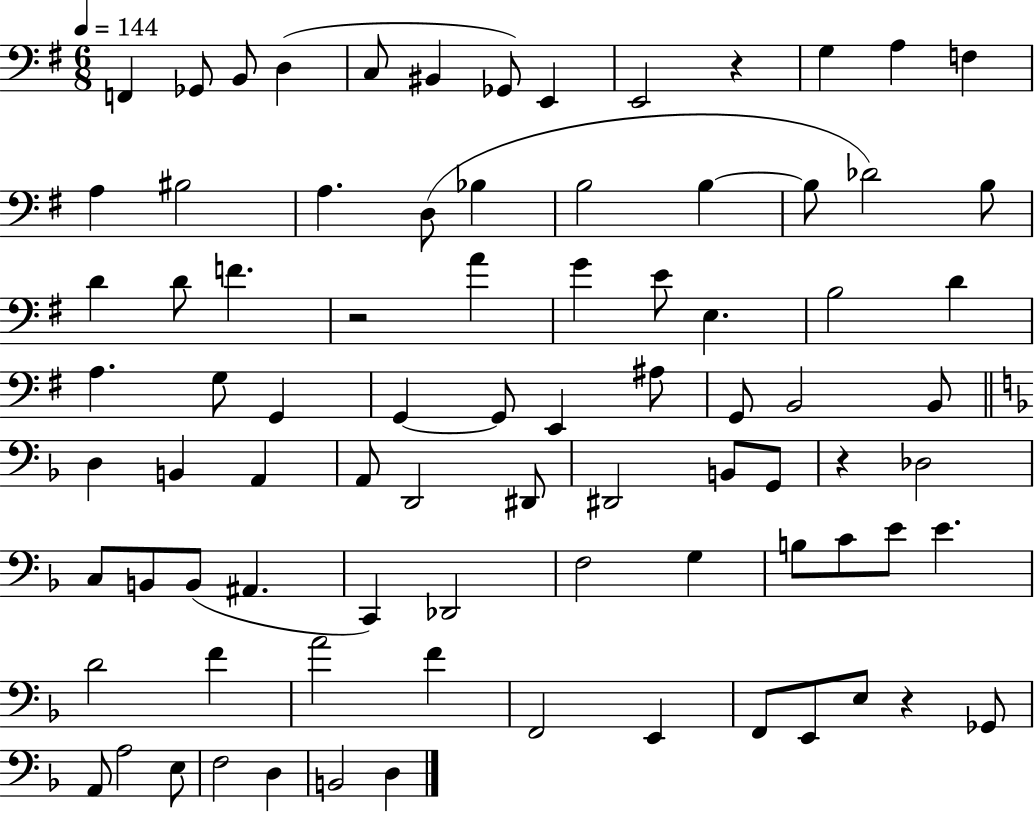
X:1
T:
M:6/8
L:1/8
Q:1/4=144
K:G clef=bass
=F,,2 _G,, B,, (D,2 | C, ^B,,2 _G,,) E,,2 | E,,4 z2 | G,2 A,2 =F,2 |
A,2 ^B,4 | A,3 (D, _B,2 | B,4 B,2- | B, _D4) B, |
D2 D =F3 | z4 A2 | G2 E E,3 | B,4 D2 |
A,3 G, G,,2 | G,,2- G,, E,,2 ^A, | G,, B,,4 B,, ||
K:Dm clef=bass
D,2 =B,,2 A,,2 | A,, D,,4 ^D,, | ^D,,4 =B,, G,, | z2 _D,4 |
C, =B,, (=B,, ^A,,3 | C,,2) _D,,4 | F,4 G,2 | =B, C E E3 |
D4 F2 | A4 F2 | F,,4 E,,2 | F,, E,, E, z2 _G,, |
A,, A,4 E, | F,4 D,2 | =B,,4 D,2 |]